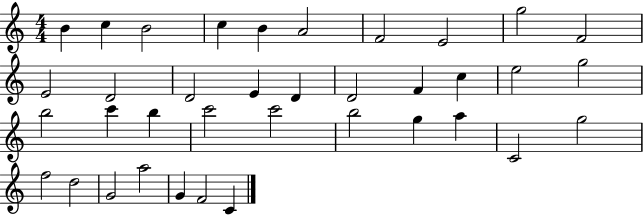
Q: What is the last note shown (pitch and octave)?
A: C4